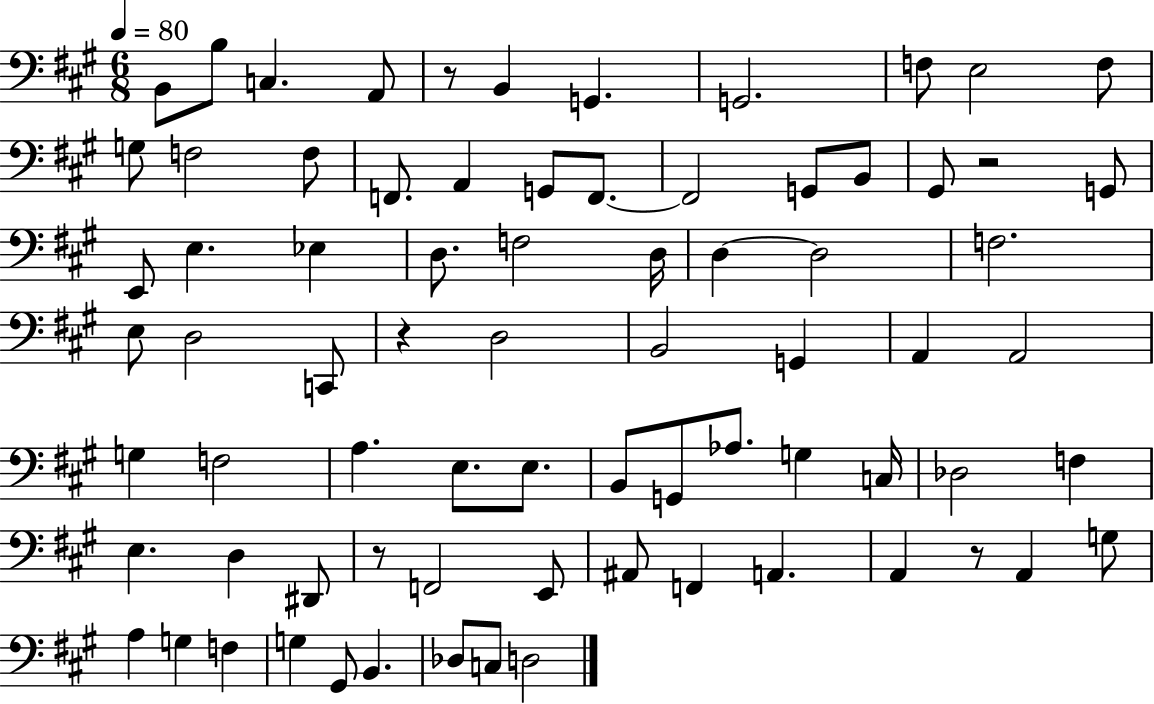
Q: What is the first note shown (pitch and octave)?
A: B2